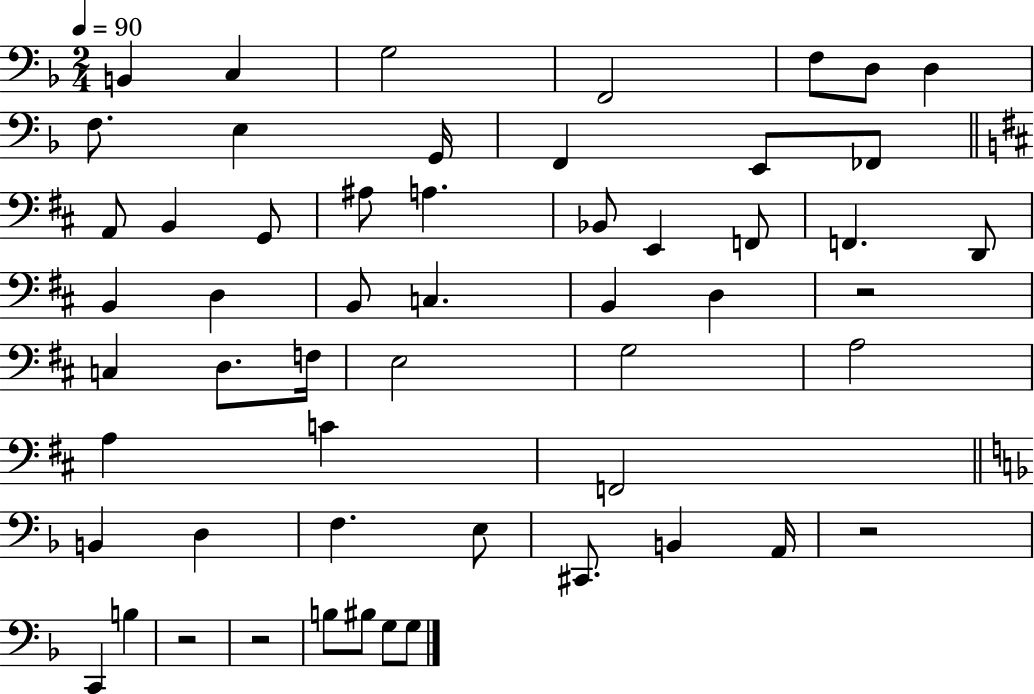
{
  \clef bass
  \numericTimeSignature
  \time 2/4
  \key f \major
  \tempo 4 = 90
  b,4 c4 | g2 | f,2 | f8 d8 d4 | \break f8. e4 g,16 | f,4 e,8 fes,8 | \bar "||" \break \key b \minor a,8 b,4 g,8 | ais8 a4. | bes,8 e,4 f,8 | f,4. d,8 | \break b,4 d4 | b,8 c4. | b,4 d4 | r2 | \break c4 d8. f16 | e2 | g2 | a2 | \break a4 c'4 | f,2 | \bar "||" \break \key f \major b,4 d4 | f4. e8 | cis,8. b,4 a,16 | r2 | \break c,4 b4 | r2 | r2 | b8 bis8 g8 g8 | \break \bar "|."
}